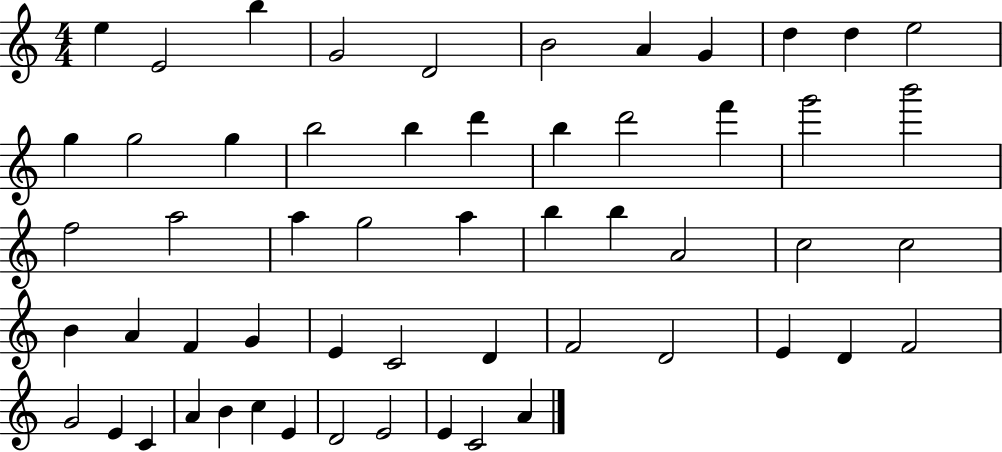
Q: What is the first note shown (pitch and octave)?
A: E5